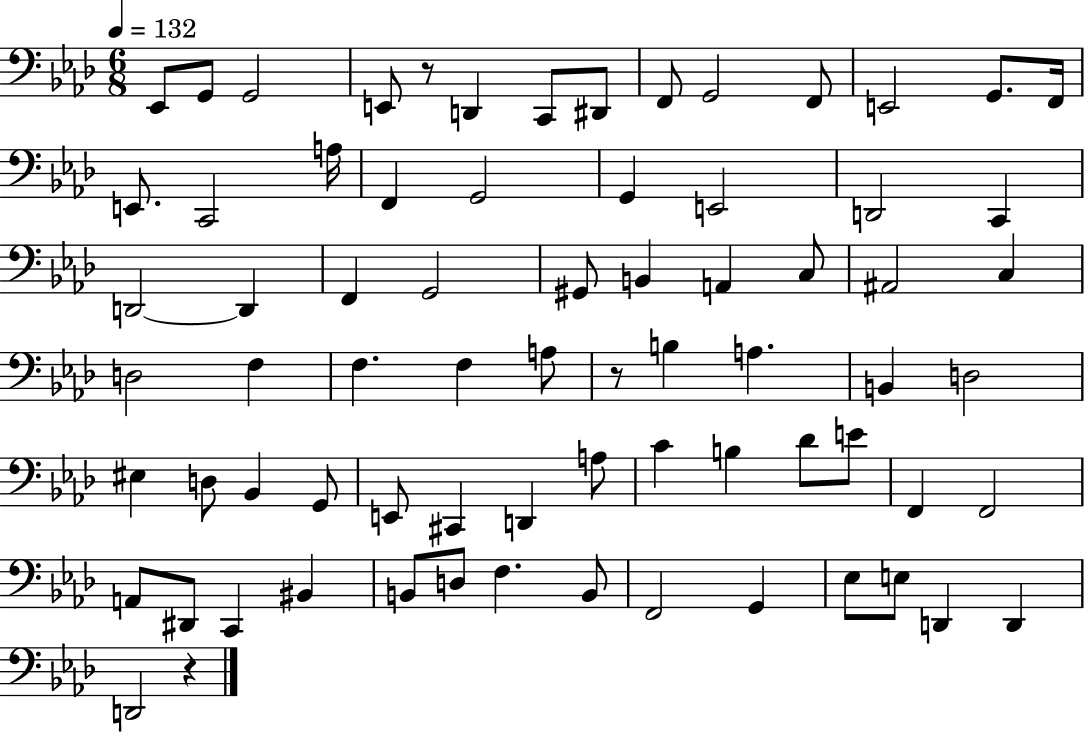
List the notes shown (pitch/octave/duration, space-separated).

Eb2/e G2/e G2/h E2/e R/e D2/q C2/e D#2/e F2/e G2/h F2/e E2/h G2/e. F2/s E2/e. C2/h A3/s F2/q G2/h G2/q E2/h D2/h C2/q D2/h D2/q F2/q G2/h G#2/e B2/q A2/q C3/e A#2/h C3/q D3/h F3/q F3/q. F3/q A3/e R/e B3/q A3/q. B2/q D3/h E#3/q D3/e Bb2/q G2/e E2/e C#2/q D2/q A3/e C4/q B3/q Db4/e E4/e F2/q F2/h A2/e D#2/e C2/q B#2/q B2/e D3/e F3/q. B2/e F2/h G2/q Eb3/e E3/e D2/q D2/q D2/h R/q